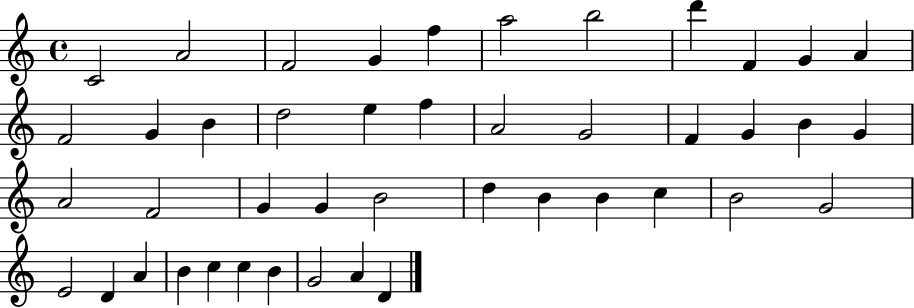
C4/h A4/h F4/h G4/q F5/q A5/h B5/h D6/q F4/q G4/q A4/q F4/h G4/q B4/q D5/h E5/q F5/q A4/h G4/h F4/q G4/q B4/q G4/q A4/h F4/h G4/q G4/q B4/h D5/q B4/q B4/q C5/q B4/h G4/h E4/h D4/q A4/q B4/q C5/q C5/q B4/q G4/h A4/q D4/q